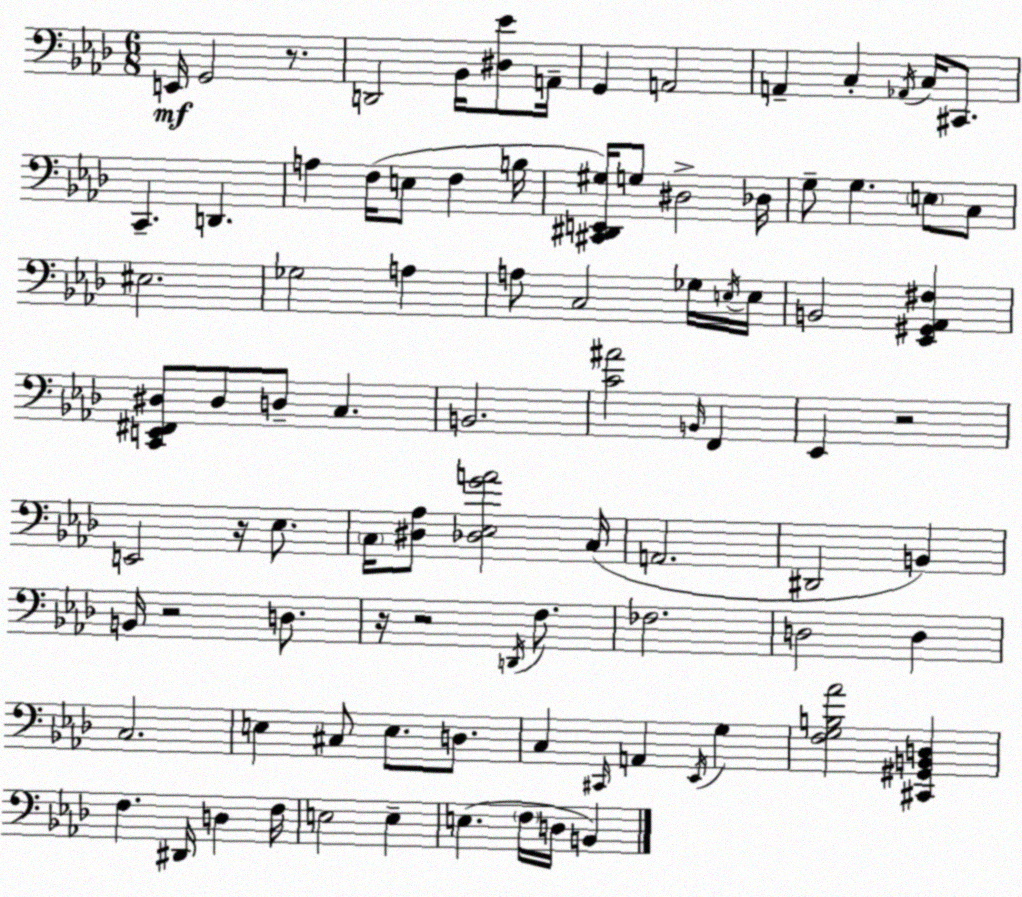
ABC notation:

X:1
T:
M:6/8
L:1/8
K:Fm clef=bass
!mf!=E,,/2 G,,4 z3/2 | =D,,4 B,,/2 [^D,E] !tenuto!=A,,/2 | G,,2 =A,,4 | !tenuto!=A,,2 .C,2 {/_A,,/2} C,/2 ^C,,3/2 |
!tenuto!C,,3 =D,,3 | =A,2 (F,/2 =E, F,2 =B,/2 | [^C,,^D,,=E,,^G,]/2) =G, !accent!^D,4 _D,/2 | !tenuto!G, G,3 =E, C, |
^E,6 | _G,4 =A,2 | =A, C,4 _G,/2 {/=E,/2} =E,/2 | =B,,4 [E,,^G,,A,,^F,]2 |
[C,,=E,,^F,,^D,] ^D, !tenuto!=D, C,3 | =B,,6 | [C^A]4 {=B,,/2} F,,2 | E,,2 z4 |
=E,,4 z/2 _E,3/2 | C,/2 [^D,A,] [_D,E,G=A]4 (C,/2 | =A,,6 | ^D,,4 =B,,2) |
=B,,/2 z4 =D,3/2 | z/2 z4 {/=D,,/2} F,3/2 | _F,6 | =D,4 =D,2 |
C,6 | =E,2 ^C, =E,3/2 =D,3/2 | C,2 {^C,,/2} =A,,2 {/E,,/2} G,2 | [F,G,=B,A]4 [^C,,^G,,=B,,=D,]2 |
F,3 ^D,,/2 =D,2 F,/2 | =E,4 !tenuto!=E,2 | (=E,3 F,/2 =D,/2 =B,,2) |]